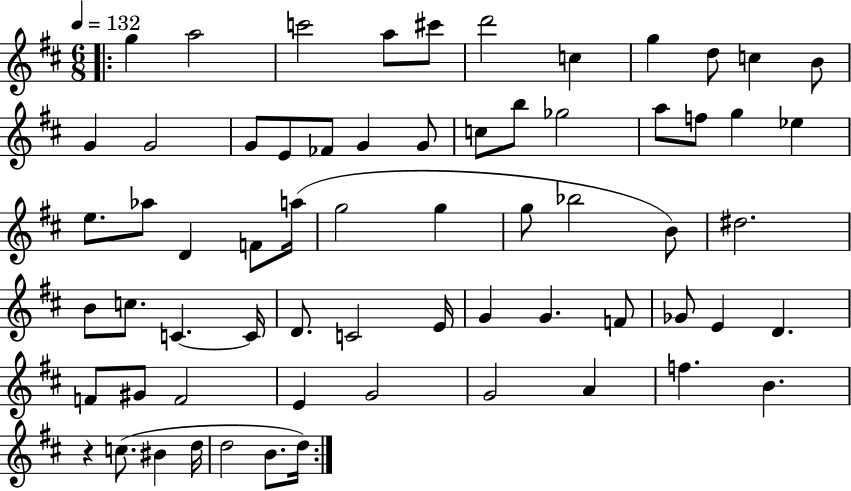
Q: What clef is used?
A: treble